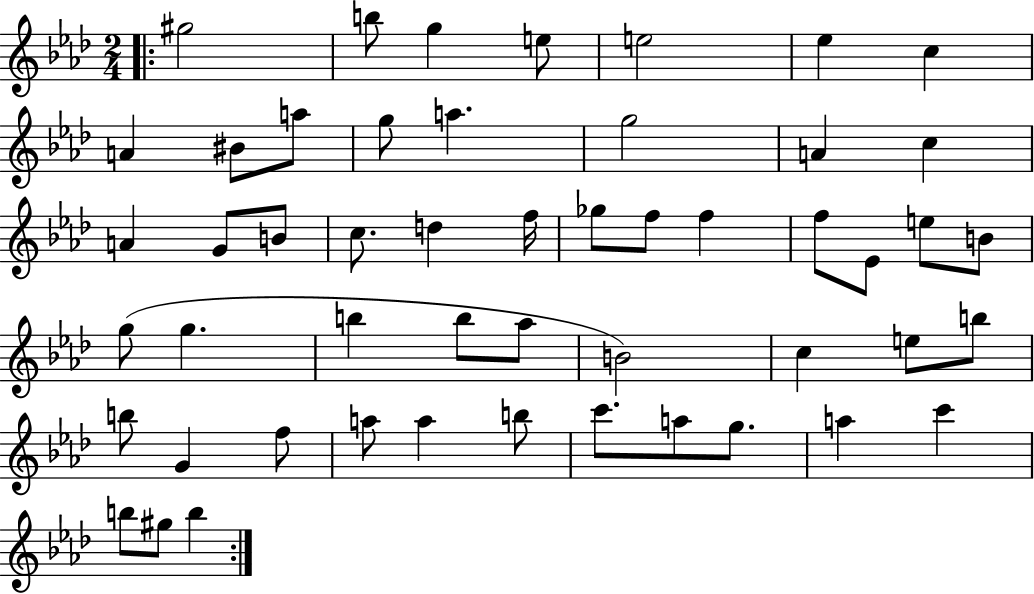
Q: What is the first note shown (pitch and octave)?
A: G#5